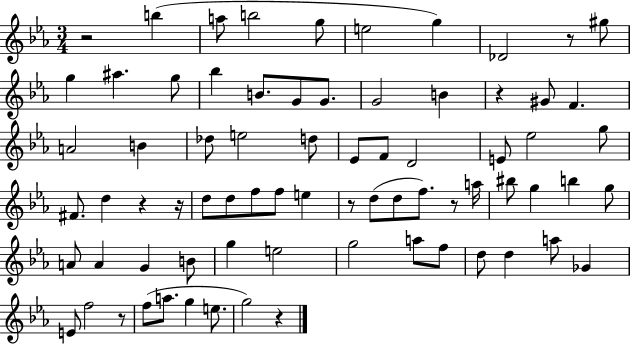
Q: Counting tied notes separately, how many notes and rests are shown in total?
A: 74